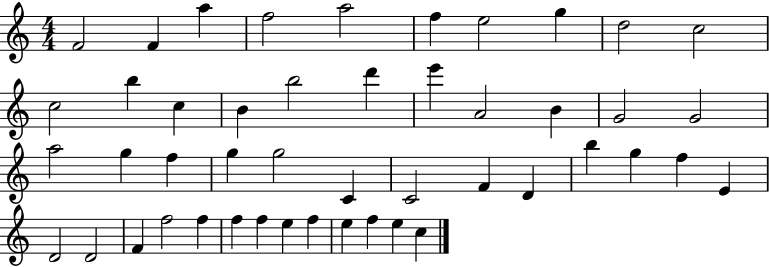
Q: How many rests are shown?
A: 0